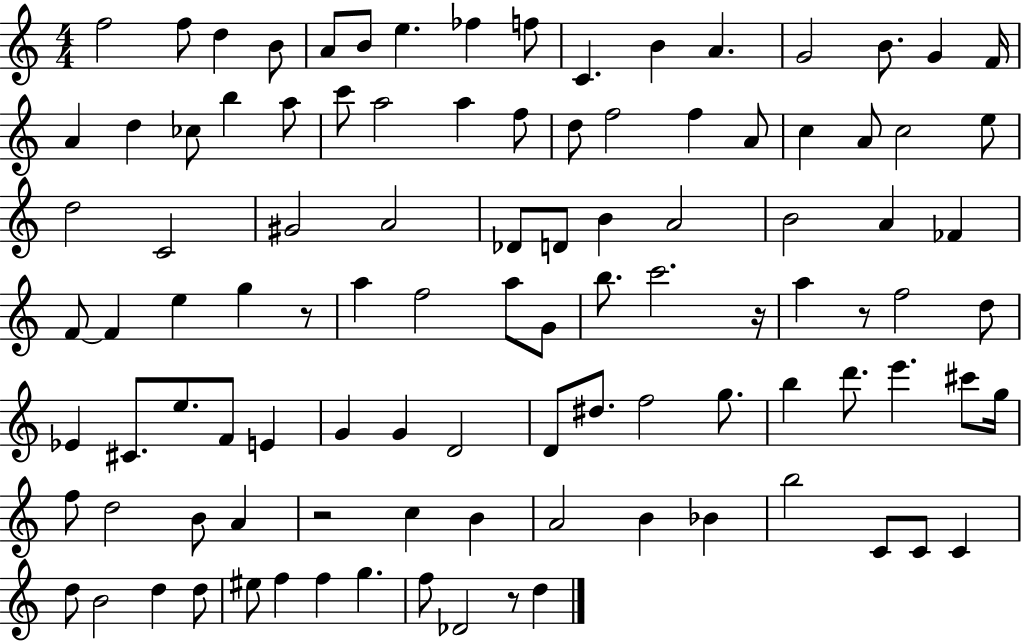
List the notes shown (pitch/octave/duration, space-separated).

F5/h F5/e D5/q B4/e A4/e B4/e E5/q. Fb5/q F5/e C4/q. B4/q A4/q. G4/h B4/e. G4/q F4/s A4/q D5/q Cb5/e B5/q A5/e C6/e A5/h A5/q F5/e D5/e F5/h F5/q A4/e C5/q A4/e C5/h E5/e D5/h C4/h G#4/h A4/h Db4/e D4/e B4/q A4/h B4/h A4/q Fb4/q F4/e F4/q E5/q G5/q R/e A5/q F5/h A5/e G4/e B5/e. C6/h. R/s A5/q R/e F5/h D5/e Eb4/q C#4/e. E5/e. F4/e E4/q G4/q G4/q D4/h D4/e D#5/e. F5/h G5/e. B5/q D6/e. E6/q. C#6/e G5/s F5/e D5/h B4/e A4/q R/h C5/q B4/q A4/h B4/q Bb4/q B5/h C4/e C4/e C4/q D5/e B4/h D5/q D5/e E#5/e F5/q F5/q G5/q. F5/e Db4/h R/e D5/q